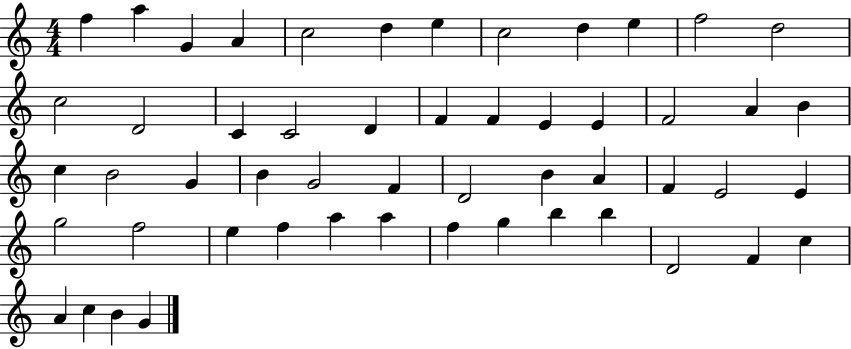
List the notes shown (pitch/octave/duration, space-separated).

F5/q A5/q G4/q A4/q C5/h D5/q E5/q C5/h D5/q E5/q F5/h D5/h C5/h D4/h C4/q C4/h D4/q F4/q F4/q E4/q E4/q F4/h A4/q B4/q C5/q B4/h G4/q B4/q G4/h F4/q D4/h B4/q A4/q F4/q E4/h E4/q G5/h F5/h E5/q F5/q A5/q A5/q F5/q G5/q B5/q B5/q D4/h F4/q C5/q A4/q C5/q B4/q G4/q